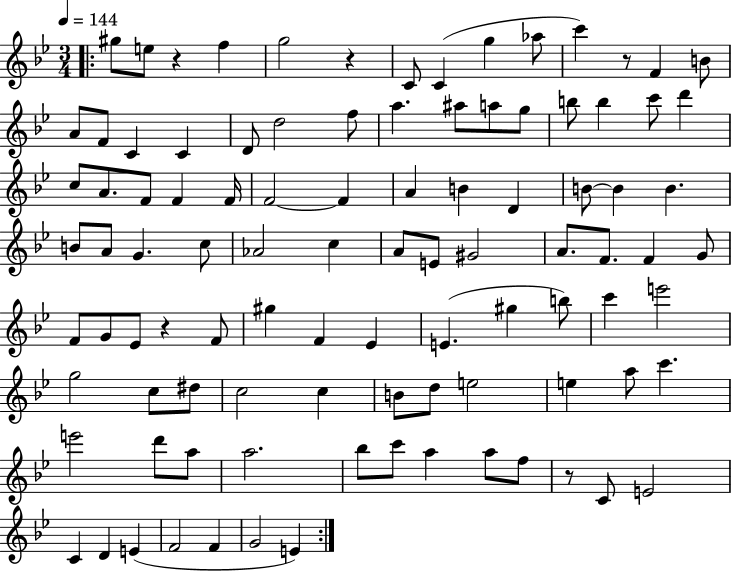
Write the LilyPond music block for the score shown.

{
  \clef treble
  \numericTimeSignature
  \time 3/4
  \key bes \major
  \tempo 4 = 144
  \repeat volta 2 { \bar ".|:" gis''8 e''8 r4 f''4 | g''2 r4 | c'8 c'4( g''4 aes''8 | c'''4) r8 f'4 b'8 | \break a'8 f'8 c'4 c'4 | d'8 d''2 f''8 | a''4. ais''8 a''8 g''8 | b''8 b''4 c'''8 d'''4 | \break c''8 a'8. f'8 f'4 f'16 | f'2~ f'4 | a'4 b'4 d'4 | b'8~ b'4 b'4. | \break b'8 a'8 g'4. c''8 | aes'2 c''4 | a'8 e'8 gis'2 | a'8. f'8. f'4 g'8 | \break f'8 g'8 ees'8 r4 f'8 | gis''4 f'4 ees'4 | e'4.( gis''4 b''8) | c'''4 e'''2 | \break g''2 c''8 dis''8 | c''2 c''4 | b'8 d''8 e''2 | e''4 a''8 c'''4. | \break e'''2 d'''8 a''8 | a''2. | bes''8 c'''8 a''4 a''8 f''8 | r8 c'8 e'2 | \break c'4 d'4 e'4( | f'2 f'4 | g'2 e'4) | }
}